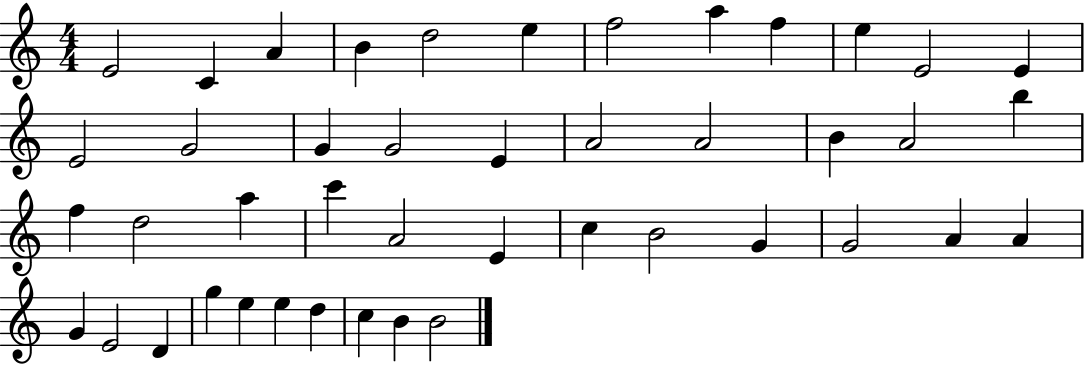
{
  \clef treble
  \numericTimeSignature
  \time 4/4
  \key c \major
  e'2 c'4 a'4 | b'4 d''2 e''4 | f''2 a''4 f''4 | e''4 e'2 e'4 | \break e'2 g'2 | g'4 g'2 e'4 | a'2 a'2 | b'4 a'2 b''4 | \break f''4 d''2 a''4 | c'''4 a'2 e'4 | c''4 b'2 g'4 | g'2 a'4 a'4 | \break g'4 e'2 d'4 | g''4 e''4 e''4 d''4 | c''4 b'4 b'2 | \bar "|."
}